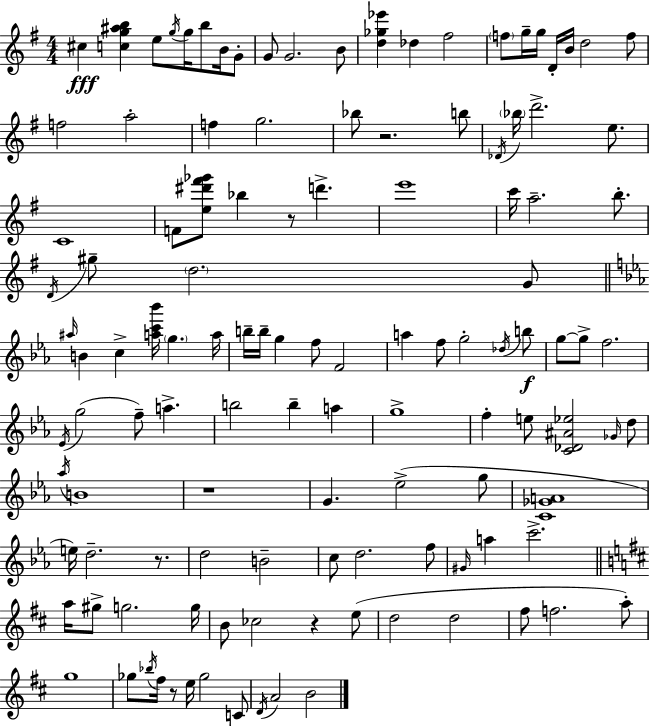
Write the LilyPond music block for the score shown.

{
  \clef treble
  \numericTimeSignature
  \time 4/4
  \key g \major
  cis''4\fff <c'' g'' ais'' b''>4 e''8 \acciaccatura { g''16 } g''16 b''8 b'16 g'8-. | g'8 g'2. b'8 | <d'' ges'' ees'''>4 des''4 fis''2 | \parenthesize f''8 g''16-- g''16 d'16-. b'16 d''2 f''8 | \break f''2 a''2-. | f''4 g''2. | bes''8 r2. b''8 | \acciaccatura { des'16 } \parenthesize bes''16 d'''2.-> e''8. | \break c'1 | f'8 <e'' dis''' fis''' ges'''>8 bes''4 r8 d'''4.-> | e'''1 | c'''16 a''2.-- b''8.-. | \break \acciaccatura { d'16 } gis''8-- \parenthesize d''2. g'8 | \bar "||" \break \key c \minor \grace { ais''16 } b'4 c''4-> <a'' c''' bes'''>16 \parenthesize g''4. a''16 | b''16-- b''16-- g''4 f''8 f'2 | a''4 f''8 g''2-. \acciaccatura { des''16 }\f b''8 | g''8~ g''8-> f''2. | \break \acciaccatura { ees'16 }( g''2 f''8--) a''4.-> | b''2 b''4-- a''4 | g''1-> | f''4-. e''8 <c' des' ais' ees''>2 \grace { ges'16 } d''8 | \break \acciaccatura { aes''16 } b'1 | r1 | g'4. ees''2->( g''8 | <c' ges' a'>1 | \break e''16) d''2.-- r8. | d''2 b'2-- | c''8 d''2. f''8 | \grace { gis'16 } a''4 c'''2.-> | \break \bar "||" \break \key b \minor a''16 gis''8-> g''2. g''16 | b'8 ces''2 r4 e''8( | d''2 d''2 | fis''8 f''2. a''8-.) | \break g''1 | ges''8 \acciaccatura { bes''16 } fis''16 r8 e''16 ges''2 c'8 | \acciaccatura { d'16 } a'2 b'2 | \bar "|."
}